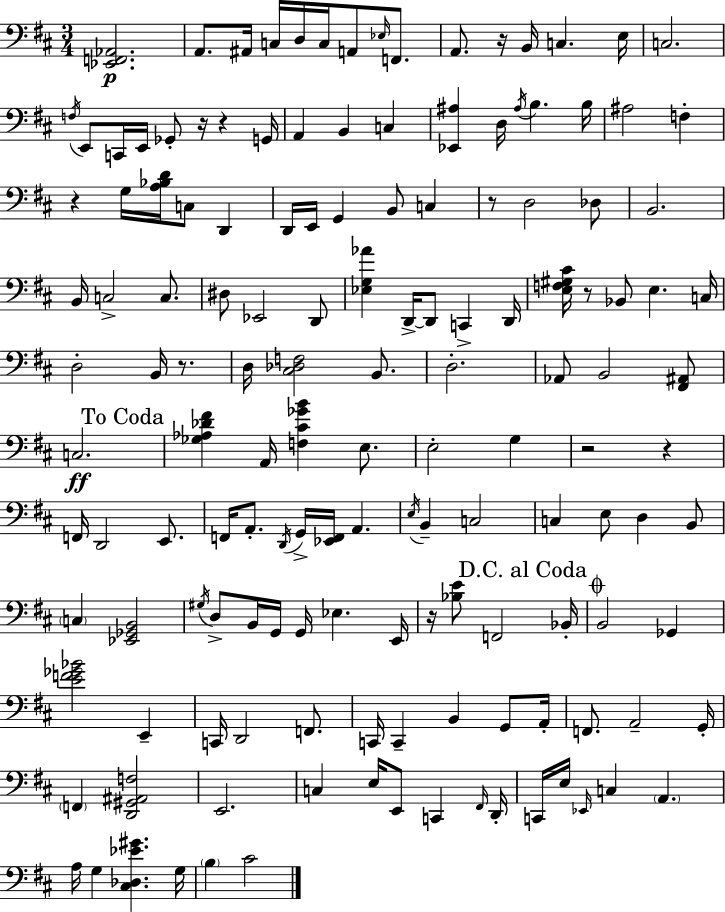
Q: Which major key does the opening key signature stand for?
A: D major